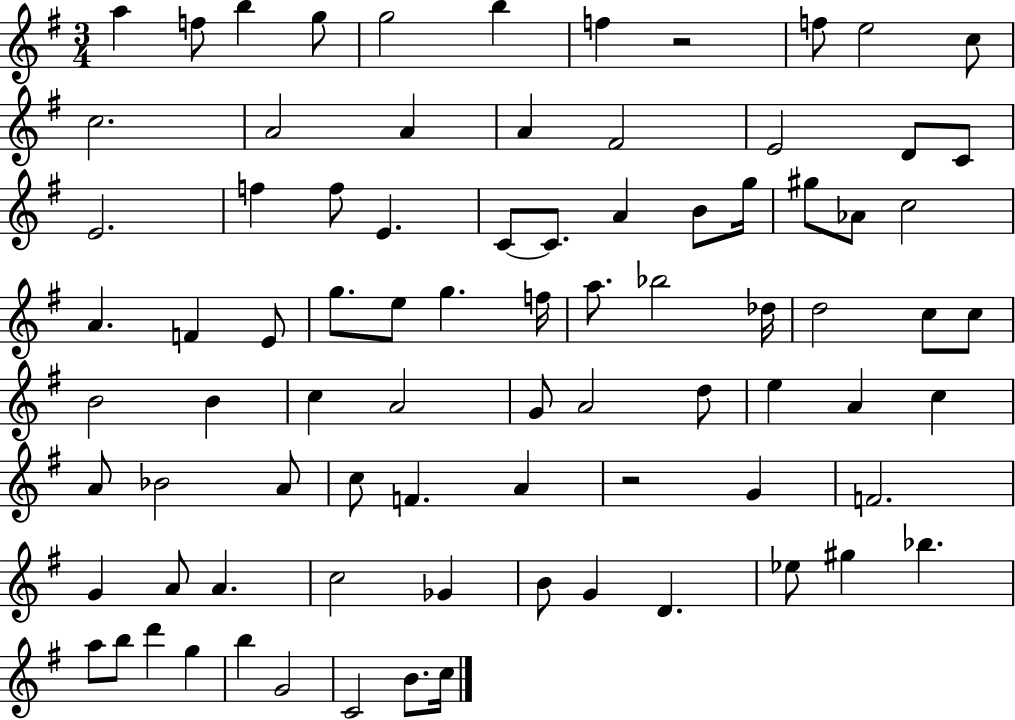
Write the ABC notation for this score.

X:1
T:
M:3/4
L:1/8
K:G
a2 =f b2 g | g4 b2 | =f2 z4 | =f e4 c |
c6 | A4 A2 | A2 F4 | E4 D C |
E6 | =f2 =f E3 | C- C3/2 A2 B g/2 | ^g _A c4 |
A3 =F2 E | g3/2 e g3 =f/2 | a3/2 _b4 _d/2 | d4 c c |
B4 B2 | c2 A4 | G A4 d | e2 A2 c2 |
A _B4 A | c =F3 A2 | z4 G2 | =F6 |
G2 A A3 | c4 _G2 | B G2 D3 | _e ^g2 _b3 |
a b d'2 g2 | b2 G4 | C4 B3/2 c/2 |]